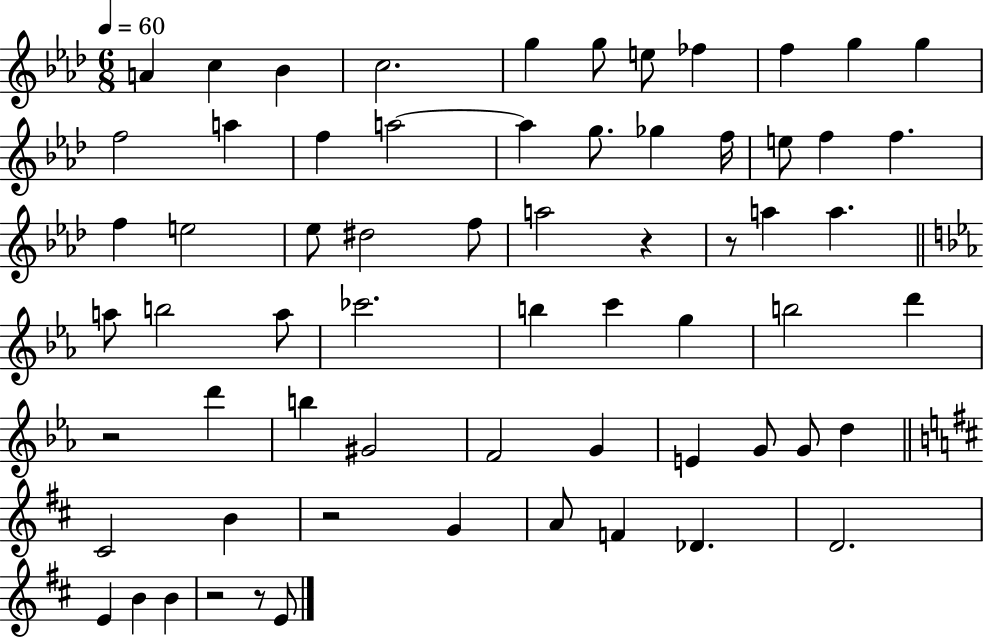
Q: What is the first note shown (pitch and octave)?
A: A4